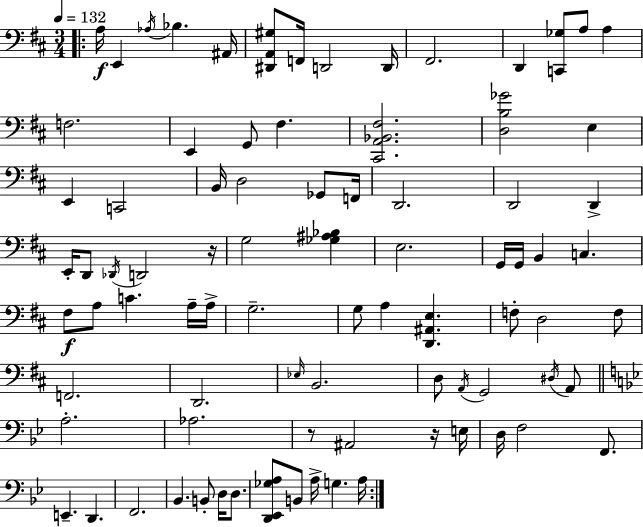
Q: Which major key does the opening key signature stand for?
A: D major